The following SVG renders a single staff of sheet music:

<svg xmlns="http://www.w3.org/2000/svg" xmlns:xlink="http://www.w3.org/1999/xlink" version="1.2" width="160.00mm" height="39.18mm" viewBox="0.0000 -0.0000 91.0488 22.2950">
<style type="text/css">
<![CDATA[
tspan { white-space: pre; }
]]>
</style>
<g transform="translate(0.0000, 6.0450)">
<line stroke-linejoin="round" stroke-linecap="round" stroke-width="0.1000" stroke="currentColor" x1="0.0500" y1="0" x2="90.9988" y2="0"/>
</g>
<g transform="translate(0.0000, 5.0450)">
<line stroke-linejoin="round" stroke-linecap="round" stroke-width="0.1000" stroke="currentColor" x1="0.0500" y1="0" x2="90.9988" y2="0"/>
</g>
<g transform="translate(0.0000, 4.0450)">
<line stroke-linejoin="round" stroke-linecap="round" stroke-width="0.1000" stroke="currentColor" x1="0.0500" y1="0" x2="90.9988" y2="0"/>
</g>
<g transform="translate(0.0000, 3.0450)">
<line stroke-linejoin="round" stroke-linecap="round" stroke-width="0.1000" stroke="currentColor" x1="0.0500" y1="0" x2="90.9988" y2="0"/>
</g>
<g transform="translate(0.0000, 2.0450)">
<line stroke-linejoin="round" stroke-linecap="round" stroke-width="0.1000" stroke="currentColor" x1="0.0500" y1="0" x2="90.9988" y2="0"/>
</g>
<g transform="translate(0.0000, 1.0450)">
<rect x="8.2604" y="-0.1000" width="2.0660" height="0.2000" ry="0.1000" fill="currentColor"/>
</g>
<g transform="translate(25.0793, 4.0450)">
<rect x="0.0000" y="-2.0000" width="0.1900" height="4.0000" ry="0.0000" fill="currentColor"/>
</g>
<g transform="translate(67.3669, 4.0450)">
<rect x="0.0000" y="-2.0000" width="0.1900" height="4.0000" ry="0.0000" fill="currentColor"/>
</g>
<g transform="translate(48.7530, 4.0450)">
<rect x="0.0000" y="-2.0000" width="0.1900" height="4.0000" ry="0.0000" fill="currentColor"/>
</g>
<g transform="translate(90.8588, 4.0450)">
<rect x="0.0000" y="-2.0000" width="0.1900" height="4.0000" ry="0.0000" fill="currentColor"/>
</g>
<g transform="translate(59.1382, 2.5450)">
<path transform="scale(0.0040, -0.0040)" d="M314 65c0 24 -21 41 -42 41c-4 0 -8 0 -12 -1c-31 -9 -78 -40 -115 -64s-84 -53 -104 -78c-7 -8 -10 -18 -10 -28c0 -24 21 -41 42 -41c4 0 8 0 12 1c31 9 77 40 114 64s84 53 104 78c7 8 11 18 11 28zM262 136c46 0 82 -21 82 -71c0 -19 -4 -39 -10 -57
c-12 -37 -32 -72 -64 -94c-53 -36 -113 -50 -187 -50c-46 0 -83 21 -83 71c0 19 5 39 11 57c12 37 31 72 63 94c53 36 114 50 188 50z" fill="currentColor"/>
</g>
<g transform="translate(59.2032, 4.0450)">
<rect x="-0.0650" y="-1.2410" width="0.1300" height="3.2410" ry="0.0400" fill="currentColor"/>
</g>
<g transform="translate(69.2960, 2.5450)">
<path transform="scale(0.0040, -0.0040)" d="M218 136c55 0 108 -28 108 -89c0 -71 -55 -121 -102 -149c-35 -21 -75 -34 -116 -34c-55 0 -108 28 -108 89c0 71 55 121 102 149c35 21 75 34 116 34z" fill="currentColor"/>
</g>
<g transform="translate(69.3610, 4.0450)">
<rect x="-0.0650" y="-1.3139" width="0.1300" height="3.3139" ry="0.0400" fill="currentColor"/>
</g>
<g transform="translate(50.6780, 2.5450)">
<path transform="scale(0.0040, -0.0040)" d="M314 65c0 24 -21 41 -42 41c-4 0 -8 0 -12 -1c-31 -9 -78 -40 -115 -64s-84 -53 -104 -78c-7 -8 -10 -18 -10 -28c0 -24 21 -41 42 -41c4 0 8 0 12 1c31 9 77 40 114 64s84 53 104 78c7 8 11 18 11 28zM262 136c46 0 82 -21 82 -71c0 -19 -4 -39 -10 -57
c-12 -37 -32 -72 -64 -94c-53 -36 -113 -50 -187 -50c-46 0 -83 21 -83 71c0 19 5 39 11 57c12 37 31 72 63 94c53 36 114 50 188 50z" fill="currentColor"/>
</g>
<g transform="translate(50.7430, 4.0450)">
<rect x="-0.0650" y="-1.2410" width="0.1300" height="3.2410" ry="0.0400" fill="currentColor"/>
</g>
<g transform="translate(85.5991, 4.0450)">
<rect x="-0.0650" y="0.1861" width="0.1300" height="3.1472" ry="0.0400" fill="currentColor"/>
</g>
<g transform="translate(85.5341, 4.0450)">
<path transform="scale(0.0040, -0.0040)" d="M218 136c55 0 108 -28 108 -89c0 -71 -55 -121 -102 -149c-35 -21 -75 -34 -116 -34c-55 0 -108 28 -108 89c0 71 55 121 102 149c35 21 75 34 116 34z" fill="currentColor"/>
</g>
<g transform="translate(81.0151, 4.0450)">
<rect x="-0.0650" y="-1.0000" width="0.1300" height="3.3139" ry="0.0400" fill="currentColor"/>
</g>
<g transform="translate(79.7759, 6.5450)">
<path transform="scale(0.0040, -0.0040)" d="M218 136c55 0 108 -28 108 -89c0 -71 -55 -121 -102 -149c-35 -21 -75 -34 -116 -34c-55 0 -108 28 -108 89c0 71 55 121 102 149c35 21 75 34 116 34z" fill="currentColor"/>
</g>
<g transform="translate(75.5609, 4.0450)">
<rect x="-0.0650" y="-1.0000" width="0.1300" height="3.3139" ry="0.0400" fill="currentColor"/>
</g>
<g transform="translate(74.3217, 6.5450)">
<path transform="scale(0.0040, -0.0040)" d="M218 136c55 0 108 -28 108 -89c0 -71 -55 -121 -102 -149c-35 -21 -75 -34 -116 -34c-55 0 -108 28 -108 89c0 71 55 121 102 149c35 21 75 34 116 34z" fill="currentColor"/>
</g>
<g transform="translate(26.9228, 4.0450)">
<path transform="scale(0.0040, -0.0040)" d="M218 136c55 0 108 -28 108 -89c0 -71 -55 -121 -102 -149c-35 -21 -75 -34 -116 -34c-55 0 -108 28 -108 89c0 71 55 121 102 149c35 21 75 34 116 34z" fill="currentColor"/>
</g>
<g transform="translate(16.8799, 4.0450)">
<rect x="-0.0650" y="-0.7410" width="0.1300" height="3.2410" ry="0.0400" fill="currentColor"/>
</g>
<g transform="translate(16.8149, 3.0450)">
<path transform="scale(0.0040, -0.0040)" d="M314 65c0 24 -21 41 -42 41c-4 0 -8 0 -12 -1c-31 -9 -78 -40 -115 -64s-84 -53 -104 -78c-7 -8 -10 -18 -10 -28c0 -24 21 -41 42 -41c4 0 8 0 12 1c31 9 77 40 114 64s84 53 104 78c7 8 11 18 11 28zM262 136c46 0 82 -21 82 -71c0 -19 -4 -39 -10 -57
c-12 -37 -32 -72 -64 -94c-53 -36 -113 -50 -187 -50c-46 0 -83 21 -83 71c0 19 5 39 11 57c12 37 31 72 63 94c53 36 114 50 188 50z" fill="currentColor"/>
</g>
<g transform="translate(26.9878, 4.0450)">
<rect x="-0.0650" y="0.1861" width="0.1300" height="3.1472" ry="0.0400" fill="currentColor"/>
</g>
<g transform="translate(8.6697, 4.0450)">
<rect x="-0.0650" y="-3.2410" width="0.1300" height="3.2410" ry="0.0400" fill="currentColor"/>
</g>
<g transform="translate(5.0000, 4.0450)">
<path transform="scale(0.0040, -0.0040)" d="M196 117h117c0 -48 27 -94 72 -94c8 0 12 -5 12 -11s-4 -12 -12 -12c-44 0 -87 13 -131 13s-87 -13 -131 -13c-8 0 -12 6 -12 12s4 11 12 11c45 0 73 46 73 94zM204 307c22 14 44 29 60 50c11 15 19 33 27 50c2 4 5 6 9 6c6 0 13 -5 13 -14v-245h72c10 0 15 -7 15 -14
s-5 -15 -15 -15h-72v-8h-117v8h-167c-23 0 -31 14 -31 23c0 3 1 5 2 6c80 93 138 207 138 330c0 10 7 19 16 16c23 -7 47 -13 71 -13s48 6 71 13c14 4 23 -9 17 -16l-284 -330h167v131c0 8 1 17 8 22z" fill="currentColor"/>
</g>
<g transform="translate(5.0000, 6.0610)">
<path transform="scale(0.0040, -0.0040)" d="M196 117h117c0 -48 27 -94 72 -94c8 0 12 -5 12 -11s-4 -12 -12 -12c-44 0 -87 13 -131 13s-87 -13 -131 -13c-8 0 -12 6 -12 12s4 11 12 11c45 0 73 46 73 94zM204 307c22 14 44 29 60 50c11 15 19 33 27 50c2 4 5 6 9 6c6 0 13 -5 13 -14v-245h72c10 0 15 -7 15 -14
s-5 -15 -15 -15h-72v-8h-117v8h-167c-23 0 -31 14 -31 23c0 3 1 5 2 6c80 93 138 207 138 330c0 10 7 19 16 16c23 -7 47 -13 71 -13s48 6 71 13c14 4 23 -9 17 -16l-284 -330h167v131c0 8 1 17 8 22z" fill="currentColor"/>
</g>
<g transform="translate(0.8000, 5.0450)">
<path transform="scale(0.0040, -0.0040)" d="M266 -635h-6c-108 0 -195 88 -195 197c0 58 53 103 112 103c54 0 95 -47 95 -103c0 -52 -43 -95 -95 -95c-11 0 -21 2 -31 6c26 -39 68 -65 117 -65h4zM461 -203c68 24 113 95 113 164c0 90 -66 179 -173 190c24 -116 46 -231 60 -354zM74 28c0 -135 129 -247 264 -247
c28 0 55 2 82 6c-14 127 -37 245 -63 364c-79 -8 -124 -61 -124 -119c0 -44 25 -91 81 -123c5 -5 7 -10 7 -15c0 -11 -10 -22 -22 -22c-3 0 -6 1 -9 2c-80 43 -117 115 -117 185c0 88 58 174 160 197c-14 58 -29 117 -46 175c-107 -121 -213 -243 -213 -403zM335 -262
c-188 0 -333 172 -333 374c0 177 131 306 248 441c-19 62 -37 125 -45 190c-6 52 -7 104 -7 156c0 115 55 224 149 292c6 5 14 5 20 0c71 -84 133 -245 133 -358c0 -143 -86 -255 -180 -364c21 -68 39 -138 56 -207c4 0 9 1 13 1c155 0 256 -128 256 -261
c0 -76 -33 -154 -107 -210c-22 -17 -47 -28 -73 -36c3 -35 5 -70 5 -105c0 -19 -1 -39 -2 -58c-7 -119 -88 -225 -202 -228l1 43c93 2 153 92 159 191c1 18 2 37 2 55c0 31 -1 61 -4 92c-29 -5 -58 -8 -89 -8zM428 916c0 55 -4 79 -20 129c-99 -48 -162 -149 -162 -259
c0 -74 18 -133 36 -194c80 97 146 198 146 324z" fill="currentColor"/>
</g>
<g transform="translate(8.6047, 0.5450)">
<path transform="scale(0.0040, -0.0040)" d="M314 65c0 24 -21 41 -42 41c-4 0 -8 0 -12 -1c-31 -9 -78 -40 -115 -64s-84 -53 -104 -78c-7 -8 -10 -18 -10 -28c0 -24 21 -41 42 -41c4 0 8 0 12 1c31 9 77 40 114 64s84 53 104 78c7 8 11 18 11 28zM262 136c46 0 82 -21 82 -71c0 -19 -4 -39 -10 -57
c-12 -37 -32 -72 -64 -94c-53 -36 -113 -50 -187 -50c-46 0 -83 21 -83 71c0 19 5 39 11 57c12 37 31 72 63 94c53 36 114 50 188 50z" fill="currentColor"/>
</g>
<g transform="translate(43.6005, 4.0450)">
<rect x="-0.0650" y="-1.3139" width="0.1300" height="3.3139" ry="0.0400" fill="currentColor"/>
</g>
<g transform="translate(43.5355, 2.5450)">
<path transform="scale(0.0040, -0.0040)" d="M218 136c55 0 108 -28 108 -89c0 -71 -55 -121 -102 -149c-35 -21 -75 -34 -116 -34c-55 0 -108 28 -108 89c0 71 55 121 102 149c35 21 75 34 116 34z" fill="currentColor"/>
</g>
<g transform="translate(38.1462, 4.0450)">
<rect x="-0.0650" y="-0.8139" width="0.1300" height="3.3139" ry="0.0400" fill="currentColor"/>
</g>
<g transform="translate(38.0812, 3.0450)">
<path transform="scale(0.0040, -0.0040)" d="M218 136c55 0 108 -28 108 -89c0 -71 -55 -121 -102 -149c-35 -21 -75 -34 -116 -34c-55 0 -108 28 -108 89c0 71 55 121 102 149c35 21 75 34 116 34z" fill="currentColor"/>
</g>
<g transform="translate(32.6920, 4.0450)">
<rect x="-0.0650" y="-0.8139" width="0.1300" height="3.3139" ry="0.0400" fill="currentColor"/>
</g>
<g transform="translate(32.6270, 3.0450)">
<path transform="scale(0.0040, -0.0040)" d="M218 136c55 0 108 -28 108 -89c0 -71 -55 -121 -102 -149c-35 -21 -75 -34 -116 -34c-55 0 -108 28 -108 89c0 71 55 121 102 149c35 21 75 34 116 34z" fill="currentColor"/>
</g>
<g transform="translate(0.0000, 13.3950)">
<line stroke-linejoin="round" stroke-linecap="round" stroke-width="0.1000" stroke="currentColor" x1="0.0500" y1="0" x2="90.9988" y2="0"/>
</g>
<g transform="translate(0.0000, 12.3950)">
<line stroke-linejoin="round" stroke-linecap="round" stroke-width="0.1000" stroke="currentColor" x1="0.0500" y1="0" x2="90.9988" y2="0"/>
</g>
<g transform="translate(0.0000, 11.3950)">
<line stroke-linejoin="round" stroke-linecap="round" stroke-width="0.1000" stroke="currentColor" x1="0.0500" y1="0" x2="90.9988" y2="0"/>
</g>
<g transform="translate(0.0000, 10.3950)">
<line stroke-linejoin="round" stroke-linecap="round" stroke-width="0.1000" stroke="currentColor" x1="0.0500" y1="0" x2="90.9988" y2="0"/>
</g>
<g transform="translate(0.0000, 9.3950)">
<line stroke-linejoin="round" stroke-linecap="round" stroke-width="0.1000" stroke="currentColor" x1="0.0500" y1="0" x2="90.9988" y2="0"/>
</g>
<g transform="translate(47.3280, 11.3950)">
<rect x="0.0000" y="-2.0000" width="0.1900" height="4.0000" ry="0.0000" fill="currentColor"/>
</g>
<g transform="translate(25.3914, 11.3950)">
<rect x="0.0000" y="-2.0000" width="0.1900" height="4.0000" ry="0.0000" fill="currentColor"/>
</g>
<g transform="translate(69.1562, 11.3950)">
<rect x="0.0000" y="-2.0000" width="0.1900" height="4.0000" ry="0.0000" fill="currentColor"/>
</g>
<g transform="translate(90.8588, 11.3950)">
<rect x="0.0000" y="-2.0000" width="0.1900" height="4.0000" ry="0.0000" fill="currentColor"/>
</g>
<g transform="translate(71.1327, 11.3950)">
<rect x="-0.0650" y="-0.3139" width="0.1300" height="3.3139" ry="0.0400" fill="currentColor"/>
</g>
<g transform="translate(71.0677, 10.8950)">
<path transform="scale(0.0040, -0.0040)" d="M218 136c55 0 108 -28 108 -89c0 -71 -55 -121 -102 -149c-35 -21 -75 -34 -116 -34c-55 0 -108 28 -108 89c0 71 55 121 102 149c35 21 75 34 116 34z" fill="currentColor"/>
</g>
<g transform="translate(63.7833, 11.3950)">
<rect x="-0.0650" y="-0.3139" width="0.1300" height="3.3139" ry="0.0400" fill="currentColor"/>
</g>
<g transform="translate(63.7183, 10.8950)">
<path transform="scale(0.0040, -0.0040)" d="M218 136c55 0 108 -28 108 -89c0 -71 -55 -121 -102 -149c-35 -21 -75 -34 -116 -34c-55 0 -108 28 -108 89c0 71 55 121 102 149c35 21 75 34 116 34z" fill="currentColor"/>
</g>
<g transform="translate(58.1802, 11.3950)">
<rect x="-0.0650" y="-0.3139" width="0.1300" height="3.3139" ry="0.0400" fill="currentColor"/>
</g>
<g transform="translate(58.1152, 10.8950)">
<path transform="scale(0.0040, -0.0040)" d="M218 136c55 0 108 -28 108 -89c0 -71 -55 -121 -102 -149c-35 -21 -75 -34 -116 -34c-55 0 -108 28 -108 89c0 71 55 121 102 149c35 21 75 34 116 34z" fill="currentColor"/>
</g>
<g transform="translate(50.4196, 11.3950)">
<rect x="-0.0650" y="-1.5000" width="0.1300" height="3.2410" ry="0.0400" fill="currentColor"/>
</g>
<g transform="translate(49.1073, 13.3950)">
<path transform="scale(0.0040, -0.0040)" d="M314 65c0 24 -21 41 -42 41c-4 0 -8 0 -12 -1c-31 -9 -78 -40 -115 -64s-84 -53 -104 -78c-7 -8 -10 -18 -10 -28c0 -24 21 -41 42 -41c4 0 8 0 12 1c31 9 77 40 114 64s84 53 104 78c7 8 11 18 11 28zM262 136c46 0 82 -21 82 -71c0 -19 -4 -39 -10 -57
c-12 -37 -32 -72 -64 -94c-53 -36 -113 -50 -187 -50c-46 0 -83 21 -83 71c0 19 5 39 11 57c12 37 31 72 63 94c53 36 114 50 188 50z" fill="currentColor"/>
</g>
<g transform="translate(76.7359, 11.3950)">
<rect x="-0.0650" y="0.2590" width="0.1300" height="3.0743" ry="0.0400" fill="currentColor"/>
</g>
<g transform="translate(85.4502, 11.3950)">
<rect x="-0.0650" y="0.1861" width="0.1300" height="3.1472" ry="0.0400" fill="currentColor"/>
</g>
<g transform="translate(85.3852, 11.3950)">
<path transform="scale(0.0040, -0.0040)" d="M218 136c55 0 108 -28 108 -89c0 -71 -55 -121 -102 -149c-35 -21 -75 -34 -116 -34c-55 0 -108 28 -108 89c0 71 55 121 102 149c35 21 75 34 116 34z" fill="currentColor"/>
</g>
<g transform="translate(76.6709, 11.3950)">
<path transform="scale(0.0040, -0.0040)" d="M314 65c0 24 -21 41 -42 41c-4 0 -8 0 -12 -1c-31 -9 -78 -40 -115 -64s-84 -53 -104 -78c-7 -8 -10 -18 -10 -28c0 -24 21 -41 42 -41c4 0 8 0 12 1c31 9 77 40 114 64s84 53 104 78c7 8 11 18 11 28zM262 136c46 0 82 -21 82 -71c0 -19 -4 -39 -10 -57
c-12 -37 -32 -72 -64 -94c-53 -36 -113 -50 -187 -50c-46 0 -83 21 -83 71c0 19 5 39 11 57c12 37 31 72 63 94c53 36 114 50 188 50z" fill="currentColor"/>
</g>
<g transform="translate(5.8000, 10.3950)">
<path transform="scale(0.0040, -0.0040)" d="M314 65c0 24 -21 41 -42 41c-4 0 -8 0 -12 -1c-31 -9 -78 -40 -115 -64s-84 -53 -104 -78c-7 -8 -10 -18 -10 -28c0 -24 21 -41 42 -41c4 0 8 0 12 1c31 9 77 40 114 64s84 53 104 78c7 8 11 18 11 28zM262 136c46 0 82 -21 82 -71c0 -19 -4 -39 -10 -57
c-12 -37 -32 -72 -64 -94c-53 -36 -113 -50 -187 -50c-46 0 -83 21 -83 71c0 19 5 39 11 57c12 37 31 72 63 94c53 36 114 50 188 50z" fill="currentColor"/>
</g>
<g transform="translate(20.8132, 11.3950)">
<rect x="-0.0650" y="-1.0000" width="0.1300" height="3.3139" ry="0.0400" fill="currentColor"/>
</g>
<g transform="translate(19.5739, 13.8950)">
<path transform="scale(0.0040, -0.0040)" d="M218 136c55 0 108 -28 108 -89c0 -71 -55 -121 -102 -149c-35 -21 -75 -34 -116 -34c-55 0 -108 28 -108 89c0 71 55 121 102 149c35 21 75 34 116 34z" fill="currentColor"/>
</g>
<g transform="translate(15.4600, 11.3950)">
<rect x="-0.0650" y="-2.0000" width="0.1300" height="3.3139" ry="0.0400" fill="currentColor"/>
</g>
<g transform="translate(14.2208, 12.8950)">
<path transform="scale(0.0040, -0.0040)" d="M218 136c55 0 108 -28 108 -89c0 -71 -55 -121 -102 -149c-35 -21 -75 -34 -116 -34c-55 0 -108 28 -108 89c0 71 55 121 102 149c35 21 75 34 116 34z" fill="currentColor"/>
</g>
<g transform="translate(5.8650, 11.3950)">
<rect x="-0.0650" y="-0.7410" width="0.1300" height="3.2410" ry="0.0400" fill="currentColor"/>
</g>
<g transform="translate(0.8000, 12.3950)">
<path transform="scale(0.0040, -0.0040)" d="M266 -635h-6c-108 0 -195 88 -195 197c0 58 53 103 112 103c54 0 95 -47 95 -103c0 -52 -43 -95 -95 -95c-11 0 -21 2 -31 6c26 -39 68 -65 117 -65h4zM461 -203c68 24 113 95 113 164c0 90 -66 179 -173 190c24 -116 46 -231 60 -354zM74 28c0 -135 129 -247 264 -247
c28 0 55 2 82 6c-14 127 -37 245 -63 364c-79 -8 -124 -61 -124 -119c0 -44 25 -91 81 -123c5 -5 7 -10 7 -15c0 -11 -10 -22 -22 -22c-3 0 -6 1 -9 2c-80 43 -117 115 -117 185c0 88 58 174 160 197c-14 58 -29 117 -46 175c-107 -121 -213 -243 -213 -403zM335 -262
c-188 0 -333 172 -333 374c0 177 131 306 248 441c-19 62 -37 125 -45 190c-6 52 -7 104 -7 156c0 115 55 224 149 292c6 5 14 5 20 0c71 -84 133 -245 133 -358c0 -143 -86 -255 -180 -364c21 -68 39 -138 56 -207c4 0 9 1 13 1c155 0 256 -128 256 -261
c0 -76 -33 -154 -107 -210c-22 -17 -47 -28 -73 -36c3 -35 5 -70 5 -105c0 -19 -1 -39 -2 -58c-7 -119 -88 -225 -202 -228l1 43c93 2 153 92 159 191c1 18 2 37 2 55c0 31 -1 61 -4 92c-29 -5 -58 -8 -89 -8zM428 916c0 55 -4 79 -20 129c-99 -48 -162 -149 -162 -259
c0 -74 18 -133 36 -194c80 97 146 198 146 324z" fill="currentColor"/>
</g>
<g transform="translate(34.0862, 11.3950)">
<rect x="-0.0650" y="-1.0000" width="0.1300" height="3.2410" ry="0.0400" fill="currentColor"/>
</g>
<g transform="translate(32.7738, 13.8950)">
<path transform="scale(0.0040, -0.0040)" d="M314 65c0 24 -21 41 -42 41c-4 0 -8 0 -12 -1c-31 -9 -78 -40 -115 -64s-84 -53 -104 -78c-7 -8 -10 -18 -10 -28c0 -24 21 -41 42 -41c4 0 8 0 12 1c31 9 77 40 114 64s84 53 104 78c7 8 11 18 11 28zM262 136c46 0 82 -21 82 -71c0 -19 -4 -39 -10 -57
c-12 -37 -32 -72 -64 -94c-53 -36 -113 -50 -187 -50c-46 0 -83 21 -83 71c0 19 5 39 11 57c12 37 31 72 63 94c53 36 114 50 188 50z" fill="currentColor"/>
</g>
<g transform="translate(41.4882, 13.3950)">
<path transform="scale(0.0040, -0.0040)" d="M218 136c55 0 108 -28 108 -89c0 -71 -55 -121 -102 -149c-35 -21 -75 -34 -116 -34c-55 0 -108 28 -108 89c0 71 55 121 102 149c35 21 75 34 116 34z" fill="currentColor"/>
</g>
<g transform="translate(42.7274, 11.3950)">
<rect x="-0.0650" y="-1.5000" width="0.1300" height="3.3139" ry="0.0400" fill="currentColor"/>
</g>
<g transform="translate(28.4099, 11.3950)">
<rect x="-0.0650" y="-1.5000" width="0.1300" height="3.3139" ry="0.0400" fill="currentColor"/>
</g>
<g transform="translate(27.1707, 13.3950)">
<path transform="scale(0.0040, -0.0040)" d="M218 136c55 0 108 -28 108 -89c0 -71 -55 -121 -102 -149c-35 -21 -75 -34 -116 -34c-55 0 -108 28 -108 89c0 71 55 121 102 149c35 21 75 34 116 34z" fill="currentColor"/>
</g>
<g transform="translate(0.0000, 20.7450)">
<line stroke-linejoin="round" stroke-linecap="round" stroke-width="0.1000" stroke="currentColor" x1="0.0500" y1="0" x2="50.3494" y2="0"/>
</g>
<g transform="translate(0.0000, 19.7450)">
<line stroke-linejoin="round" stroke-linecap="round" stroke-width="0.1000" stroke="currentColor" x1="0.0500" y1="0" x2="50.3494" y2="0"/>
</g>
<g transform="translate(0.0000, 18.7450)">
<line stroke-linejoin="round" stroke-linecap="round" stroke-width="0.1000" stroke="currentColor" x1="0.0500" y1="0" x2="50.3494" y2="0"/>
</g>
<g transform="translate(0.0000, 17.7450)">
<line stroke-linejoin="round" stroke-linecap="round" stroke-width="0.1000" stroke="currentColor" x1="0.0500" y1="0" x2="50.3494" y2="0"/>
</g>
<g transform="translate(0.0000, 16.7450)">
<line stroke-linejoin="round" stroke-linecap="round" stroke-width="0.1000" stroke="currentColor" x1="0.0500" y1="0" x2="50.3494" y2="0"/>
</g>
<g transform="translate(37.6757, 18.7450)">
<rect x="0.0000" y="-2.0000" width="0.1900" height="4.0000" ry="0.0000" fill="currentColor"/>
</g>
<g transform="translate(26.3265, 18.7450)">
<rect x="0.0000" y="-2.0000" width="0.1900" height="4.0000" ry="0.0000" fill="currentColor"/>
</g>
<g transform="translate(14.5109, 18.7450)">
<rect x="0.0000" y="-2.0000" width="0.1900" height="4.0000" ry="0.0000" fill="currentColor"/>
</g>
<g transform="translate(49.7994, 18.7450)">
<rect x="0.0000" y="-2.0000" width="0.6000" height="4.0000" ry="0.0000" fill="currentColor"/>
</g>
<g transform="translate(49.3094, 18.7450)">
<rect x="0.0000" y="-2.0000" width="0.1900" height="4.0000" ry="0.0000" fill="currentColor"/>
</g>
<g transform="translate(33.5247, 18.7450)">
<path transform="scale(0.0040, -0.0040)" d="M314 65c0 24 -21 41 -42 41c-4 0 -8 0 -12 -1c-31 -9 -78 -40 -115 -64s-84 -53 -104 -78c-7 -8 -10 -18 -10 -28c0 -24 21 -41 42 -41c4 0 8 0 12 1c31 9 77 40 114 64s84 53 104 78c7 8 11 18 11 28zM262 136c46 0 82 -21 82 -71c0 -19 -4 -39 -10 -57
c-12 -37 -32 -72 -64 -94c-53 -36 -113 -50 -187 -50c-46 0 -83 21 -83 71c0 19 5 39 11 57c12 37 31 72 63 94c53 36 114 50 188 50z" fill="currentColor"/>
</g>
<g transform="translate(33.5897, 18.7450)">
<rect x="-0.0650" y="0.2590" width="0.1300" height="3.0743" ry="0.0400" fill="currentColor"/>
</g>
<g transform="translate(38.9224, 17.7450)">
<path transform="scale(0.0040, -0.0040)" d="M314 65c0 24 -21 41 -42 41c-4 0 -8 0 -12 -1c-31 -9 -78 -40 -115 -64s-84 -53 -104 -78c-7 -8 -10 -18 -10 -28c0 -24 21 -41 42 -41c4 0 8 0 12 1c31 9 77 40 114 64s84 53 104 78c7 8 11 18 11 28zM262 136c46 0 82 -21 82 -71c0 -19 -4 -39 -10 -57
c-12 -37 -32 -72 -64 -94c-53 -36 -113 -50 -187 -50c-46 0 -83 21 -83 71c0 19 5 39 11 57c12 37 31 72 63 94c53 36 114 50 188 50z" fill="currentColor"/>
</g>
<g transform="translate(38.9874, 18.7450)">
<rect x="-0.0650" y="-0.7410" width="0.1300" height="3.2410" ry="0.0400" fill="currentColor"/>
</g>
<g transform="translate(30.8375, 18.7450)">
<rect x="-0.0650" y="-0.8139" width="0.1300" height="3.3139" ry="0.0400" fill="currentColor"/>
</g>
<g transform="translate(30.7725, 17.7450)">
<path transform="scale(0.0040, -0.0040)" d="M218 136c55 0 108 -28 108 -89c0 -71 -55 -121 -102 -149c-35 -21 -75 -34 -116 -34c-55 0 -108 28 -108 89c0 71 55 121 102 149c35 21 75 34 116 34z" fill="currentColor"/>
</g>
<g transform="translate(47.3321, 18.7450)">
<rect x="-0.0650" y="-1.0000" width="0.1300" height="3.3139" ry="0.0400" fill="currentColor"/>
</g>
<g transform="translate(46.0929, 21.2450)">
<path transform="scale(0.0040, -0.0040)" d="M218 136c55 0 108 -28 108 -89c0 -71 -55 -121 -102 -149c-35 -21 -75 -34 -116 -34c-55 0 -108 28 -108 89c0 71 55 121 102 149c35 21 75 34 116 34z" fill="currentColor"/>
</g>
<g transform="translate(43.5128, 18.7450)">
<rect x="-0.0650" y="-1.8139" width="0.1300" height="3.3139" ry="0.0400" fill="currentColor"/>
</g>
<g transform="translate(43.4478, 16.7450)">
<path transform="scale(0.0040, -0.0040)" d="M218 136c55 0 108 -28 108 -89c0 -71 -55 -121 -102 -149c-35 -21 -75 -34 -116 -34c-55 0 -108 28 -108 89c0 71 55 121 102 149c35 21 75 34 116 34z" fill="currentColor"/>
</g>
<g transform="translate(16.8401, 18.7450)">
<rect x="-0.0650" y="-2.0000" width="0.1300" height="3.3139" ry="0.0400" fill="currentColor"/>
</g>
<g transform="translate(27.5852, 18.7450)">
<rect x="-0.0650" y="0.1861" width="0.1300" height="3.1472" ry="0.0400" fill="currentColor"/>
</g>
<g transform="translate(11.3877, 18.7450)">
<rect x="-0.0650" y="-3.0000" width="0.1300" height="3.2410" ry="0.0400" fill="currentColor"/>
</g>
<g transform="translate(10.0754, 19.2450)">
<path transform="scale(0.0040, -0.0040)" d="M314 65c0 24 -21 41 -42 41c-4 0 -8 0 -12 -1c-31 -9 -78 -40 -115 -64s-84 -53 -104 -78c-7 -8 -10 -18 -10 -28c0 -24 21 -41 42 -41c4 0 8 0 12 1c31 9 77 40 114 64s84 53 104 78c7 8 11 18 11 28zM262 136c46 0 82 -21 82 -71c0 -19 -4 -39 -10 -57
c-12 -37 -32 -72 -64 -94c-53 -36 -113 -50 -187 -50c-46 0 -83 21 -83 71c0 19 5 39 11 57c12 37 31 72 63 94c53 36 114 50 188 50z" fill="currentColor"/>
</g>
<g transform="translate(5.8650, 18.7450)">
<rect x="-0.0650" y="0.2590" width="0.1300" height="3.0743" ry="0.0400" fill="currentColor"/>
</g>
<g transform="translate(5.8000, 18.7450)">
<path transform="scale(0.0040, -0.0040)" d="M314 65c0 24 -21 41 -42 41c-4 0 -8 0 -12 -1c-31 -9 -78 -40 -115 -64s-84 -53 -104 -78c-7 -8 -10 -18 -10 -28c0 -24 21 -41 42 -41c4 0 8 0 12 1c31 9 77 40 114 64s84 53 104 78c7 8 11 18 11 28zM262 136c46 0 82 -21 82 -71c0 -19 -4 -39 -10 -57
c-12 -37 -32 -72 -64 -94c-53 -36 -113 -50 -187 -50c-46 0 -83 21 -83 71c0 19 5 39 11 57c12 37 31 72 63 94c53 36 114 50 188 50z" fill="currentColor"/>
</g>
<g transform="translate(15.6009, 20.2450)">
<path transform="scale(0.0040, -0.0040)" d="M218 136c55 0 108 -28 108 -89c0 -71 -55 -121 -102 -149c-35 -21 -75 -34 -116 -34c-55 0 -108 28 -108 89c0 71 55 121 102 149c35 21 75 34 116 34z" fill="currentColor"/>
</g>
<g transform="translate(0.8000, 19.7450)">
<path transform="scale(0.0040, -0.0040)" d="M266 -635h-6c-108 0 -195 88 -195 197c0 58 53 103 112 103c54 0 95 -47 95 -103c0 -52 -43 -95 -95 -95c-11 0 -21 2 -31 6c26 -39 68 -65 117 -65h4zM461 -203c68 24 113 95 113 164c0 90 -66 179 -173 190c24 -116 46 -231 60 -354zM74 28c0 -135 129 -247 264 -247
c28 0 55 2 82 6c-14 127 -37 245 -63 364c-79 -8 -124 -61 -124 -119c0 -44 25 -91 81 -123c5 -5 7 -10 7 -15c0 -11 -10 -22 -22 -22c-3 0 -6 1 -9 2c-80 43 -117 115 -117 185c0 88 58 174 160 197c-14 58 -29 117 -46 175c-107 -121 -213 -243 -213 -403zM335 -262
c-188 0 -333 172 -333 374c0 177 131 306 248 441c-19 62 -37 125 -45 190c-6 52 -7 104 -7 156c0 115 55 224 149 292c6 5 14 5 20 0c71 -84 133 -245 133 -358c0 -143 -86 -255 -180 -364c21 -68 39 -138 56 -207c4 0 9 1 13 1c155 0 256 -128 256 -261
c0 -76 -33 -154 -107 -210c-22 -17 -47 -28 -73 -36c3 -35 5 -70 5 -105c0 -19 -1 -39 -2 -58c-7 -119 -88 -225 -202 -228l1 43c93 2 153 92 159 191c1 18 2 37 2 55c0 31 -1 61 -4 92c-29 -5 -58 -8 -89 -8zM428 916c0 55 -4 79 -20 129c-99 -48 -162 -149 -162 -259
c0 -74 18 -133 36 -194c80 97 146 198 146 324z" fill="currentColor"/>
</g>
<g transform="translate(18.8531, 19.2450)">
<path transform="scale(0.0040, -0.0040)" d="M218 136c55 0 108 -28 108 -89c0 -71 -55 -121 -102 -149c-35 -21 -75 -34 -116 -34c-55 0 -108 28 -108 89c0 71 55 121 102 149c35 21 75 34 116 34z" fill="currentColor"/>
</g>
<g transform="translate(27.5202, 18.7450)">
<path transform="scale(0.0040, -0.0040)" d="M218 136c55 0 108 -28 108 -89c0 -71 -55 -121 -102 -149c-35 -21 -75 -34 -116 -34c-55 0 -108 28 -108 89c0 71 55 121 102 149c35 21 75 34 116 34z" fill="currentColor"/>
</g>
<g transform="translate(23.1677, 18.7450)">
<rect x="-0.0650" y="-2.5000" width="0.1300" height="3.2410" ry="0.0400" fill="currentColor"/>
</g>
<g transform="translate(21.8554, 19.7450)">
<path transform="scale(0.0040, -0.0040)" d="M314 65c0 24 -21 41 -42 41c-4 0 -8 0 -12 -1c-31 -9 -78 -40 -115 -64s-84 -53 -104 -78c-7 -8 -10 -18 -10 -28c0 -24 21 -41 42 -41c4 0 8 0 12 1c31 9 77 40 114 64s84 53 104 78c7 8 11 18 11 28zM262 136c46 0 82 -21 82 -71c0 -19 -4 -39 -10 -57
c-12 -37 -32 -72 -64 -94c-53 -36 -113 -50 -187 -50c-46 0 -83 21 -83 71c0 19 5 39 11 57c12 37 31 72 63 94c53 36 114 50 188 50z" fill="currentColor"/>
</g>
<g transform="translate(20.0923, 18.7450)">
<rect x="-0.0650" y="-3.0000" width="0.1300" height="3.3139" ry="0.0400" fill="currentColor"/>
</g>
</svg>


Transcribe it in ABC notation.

X:1
T:
M:4/4
L:1/8
K:C
b4 d4 | B2 d2 d2 e2 | e4 e4 | e2 D2 D2 B2 |
d4 F2 D2 | E2 D4 E2 | E4 c2 c2 | c2 B4 B2 |
B4 A4 | F2 A2 G4 | B2 d2 B4 | d4 f2 D2 |]